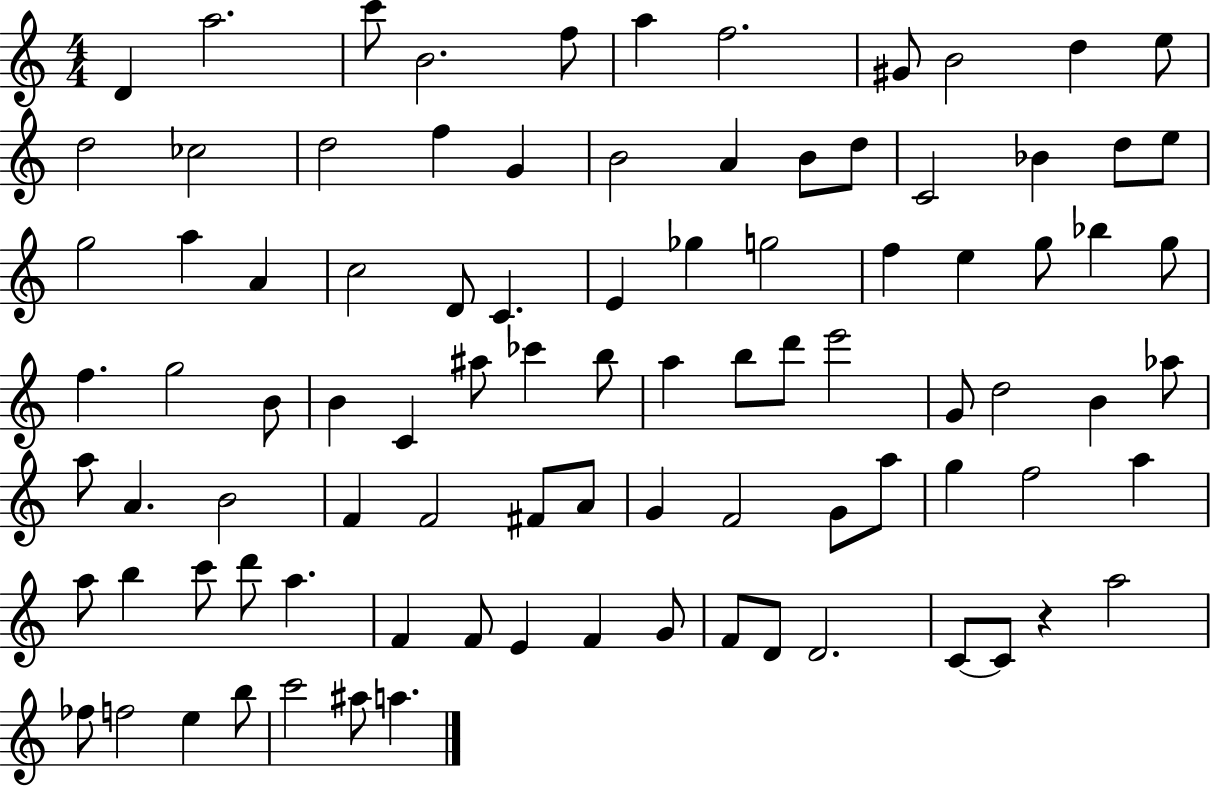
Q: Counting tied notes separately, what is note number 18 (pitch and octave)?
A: A4